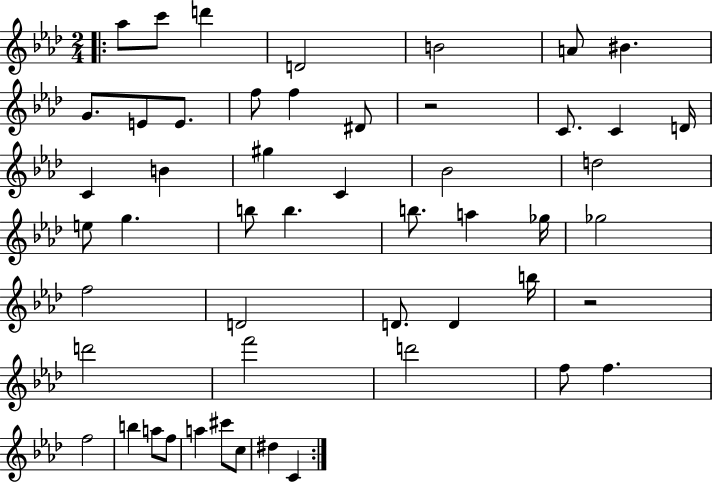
Ab5/e C6/e D6/q D4/h B4/h A4/e B#4/q. G4/e. E4/e E4/e. F5/e F5/q D#4/e R/h C4/e. C4/q D4/s C4/q B4/q G#5/q C4/q Bb4/h D5/h E5/e G5/q. B5/e B5/q. B5/e. A5/q Gb5/s Gb5/h F5/h D4/h D4/e. D4/q B5/s R/h D6/h F6/h D6/h F5/e F5/q. F5/h B5/q A5/e F5/e A5/q C#6/e C5/e D#5/q C4/q